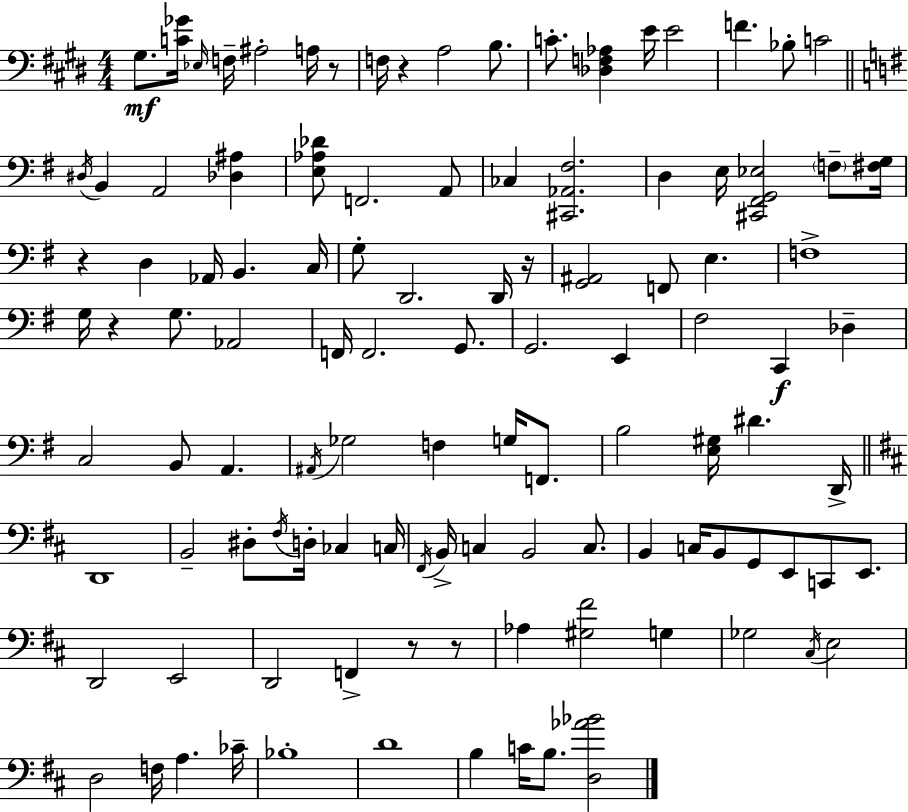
G#3/e. [C4,Gb4]/s {Eb3/s} F3/s A#3/h A3/s R/e F3/s R/q A3/h B3/e. C4/e. [Db3,F3,Ab3]/q E4/s E4/h F4/q. Bb3/e C4/h {D#3/s} B2/q A2/h [Db3,A#3]/q [E3,Ab3,Db4]/e F2/h. A2/e Cb3/q [C#2,Ab2,F#3]/h. D3/q E3/s [C#2,F#2,G2,Eb3]/h F3/e [F#3,G3]/s R/q D3/q Ab2/s B2/q. C3/s G3/e D2/h. D2/s R/s [G2,A#2]/h F2/e E3/q. F3/w G3/s R/q G3/e. Ab2/h F2/s F2/h. G2/e. G2/h. E2/q F#3/h C2/q Db3/q C3/h B2/e A2/q. {A#2/s} Gb3/h F3/q G3/s F2/e. B3/h [E3,G#3]/s D#4/q. D2/s D2/w B2/h D#3/e {F#3/s} D3/s Cb3/q C3/s {F#2/s} B2/s C3/q B2/h C3/e. B2/q C3/s B2/e G2/e E2/e C2/e E2/e. D2/h E2/h D2/h F2/q R/e R/e Ab3/q [G#3,F#4]/h G3/q Gb3/h {C#3/s} E3/h D3/h F3/s A3/q. Cb4/s Bb3/w D4/w B3/q C4/s B3/e. [D3,Ab4,Bb4]/h